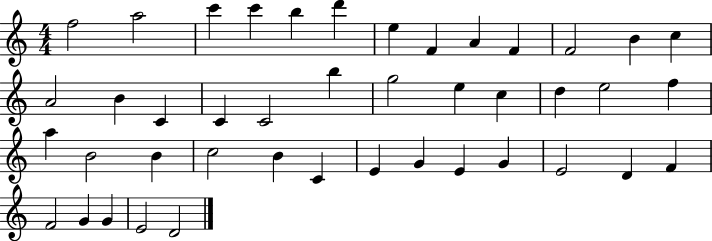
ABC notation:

X:1
T:
M:4/4
L:1/8
K:C
f4 a4 | c'2 c'2 b2 d'2 | e2 F2 A2 F2 | F4 B2 c2 |
A4 B2 C2 | C2 C4 b2 | g4 e2 c2 | d2 e4 f2 |
a2 B4 B2 | c4 B2 C2 | E2 G2 E2 G2 | E4 D2 F2 |
F4 G2 G2 | E4 D4 |]